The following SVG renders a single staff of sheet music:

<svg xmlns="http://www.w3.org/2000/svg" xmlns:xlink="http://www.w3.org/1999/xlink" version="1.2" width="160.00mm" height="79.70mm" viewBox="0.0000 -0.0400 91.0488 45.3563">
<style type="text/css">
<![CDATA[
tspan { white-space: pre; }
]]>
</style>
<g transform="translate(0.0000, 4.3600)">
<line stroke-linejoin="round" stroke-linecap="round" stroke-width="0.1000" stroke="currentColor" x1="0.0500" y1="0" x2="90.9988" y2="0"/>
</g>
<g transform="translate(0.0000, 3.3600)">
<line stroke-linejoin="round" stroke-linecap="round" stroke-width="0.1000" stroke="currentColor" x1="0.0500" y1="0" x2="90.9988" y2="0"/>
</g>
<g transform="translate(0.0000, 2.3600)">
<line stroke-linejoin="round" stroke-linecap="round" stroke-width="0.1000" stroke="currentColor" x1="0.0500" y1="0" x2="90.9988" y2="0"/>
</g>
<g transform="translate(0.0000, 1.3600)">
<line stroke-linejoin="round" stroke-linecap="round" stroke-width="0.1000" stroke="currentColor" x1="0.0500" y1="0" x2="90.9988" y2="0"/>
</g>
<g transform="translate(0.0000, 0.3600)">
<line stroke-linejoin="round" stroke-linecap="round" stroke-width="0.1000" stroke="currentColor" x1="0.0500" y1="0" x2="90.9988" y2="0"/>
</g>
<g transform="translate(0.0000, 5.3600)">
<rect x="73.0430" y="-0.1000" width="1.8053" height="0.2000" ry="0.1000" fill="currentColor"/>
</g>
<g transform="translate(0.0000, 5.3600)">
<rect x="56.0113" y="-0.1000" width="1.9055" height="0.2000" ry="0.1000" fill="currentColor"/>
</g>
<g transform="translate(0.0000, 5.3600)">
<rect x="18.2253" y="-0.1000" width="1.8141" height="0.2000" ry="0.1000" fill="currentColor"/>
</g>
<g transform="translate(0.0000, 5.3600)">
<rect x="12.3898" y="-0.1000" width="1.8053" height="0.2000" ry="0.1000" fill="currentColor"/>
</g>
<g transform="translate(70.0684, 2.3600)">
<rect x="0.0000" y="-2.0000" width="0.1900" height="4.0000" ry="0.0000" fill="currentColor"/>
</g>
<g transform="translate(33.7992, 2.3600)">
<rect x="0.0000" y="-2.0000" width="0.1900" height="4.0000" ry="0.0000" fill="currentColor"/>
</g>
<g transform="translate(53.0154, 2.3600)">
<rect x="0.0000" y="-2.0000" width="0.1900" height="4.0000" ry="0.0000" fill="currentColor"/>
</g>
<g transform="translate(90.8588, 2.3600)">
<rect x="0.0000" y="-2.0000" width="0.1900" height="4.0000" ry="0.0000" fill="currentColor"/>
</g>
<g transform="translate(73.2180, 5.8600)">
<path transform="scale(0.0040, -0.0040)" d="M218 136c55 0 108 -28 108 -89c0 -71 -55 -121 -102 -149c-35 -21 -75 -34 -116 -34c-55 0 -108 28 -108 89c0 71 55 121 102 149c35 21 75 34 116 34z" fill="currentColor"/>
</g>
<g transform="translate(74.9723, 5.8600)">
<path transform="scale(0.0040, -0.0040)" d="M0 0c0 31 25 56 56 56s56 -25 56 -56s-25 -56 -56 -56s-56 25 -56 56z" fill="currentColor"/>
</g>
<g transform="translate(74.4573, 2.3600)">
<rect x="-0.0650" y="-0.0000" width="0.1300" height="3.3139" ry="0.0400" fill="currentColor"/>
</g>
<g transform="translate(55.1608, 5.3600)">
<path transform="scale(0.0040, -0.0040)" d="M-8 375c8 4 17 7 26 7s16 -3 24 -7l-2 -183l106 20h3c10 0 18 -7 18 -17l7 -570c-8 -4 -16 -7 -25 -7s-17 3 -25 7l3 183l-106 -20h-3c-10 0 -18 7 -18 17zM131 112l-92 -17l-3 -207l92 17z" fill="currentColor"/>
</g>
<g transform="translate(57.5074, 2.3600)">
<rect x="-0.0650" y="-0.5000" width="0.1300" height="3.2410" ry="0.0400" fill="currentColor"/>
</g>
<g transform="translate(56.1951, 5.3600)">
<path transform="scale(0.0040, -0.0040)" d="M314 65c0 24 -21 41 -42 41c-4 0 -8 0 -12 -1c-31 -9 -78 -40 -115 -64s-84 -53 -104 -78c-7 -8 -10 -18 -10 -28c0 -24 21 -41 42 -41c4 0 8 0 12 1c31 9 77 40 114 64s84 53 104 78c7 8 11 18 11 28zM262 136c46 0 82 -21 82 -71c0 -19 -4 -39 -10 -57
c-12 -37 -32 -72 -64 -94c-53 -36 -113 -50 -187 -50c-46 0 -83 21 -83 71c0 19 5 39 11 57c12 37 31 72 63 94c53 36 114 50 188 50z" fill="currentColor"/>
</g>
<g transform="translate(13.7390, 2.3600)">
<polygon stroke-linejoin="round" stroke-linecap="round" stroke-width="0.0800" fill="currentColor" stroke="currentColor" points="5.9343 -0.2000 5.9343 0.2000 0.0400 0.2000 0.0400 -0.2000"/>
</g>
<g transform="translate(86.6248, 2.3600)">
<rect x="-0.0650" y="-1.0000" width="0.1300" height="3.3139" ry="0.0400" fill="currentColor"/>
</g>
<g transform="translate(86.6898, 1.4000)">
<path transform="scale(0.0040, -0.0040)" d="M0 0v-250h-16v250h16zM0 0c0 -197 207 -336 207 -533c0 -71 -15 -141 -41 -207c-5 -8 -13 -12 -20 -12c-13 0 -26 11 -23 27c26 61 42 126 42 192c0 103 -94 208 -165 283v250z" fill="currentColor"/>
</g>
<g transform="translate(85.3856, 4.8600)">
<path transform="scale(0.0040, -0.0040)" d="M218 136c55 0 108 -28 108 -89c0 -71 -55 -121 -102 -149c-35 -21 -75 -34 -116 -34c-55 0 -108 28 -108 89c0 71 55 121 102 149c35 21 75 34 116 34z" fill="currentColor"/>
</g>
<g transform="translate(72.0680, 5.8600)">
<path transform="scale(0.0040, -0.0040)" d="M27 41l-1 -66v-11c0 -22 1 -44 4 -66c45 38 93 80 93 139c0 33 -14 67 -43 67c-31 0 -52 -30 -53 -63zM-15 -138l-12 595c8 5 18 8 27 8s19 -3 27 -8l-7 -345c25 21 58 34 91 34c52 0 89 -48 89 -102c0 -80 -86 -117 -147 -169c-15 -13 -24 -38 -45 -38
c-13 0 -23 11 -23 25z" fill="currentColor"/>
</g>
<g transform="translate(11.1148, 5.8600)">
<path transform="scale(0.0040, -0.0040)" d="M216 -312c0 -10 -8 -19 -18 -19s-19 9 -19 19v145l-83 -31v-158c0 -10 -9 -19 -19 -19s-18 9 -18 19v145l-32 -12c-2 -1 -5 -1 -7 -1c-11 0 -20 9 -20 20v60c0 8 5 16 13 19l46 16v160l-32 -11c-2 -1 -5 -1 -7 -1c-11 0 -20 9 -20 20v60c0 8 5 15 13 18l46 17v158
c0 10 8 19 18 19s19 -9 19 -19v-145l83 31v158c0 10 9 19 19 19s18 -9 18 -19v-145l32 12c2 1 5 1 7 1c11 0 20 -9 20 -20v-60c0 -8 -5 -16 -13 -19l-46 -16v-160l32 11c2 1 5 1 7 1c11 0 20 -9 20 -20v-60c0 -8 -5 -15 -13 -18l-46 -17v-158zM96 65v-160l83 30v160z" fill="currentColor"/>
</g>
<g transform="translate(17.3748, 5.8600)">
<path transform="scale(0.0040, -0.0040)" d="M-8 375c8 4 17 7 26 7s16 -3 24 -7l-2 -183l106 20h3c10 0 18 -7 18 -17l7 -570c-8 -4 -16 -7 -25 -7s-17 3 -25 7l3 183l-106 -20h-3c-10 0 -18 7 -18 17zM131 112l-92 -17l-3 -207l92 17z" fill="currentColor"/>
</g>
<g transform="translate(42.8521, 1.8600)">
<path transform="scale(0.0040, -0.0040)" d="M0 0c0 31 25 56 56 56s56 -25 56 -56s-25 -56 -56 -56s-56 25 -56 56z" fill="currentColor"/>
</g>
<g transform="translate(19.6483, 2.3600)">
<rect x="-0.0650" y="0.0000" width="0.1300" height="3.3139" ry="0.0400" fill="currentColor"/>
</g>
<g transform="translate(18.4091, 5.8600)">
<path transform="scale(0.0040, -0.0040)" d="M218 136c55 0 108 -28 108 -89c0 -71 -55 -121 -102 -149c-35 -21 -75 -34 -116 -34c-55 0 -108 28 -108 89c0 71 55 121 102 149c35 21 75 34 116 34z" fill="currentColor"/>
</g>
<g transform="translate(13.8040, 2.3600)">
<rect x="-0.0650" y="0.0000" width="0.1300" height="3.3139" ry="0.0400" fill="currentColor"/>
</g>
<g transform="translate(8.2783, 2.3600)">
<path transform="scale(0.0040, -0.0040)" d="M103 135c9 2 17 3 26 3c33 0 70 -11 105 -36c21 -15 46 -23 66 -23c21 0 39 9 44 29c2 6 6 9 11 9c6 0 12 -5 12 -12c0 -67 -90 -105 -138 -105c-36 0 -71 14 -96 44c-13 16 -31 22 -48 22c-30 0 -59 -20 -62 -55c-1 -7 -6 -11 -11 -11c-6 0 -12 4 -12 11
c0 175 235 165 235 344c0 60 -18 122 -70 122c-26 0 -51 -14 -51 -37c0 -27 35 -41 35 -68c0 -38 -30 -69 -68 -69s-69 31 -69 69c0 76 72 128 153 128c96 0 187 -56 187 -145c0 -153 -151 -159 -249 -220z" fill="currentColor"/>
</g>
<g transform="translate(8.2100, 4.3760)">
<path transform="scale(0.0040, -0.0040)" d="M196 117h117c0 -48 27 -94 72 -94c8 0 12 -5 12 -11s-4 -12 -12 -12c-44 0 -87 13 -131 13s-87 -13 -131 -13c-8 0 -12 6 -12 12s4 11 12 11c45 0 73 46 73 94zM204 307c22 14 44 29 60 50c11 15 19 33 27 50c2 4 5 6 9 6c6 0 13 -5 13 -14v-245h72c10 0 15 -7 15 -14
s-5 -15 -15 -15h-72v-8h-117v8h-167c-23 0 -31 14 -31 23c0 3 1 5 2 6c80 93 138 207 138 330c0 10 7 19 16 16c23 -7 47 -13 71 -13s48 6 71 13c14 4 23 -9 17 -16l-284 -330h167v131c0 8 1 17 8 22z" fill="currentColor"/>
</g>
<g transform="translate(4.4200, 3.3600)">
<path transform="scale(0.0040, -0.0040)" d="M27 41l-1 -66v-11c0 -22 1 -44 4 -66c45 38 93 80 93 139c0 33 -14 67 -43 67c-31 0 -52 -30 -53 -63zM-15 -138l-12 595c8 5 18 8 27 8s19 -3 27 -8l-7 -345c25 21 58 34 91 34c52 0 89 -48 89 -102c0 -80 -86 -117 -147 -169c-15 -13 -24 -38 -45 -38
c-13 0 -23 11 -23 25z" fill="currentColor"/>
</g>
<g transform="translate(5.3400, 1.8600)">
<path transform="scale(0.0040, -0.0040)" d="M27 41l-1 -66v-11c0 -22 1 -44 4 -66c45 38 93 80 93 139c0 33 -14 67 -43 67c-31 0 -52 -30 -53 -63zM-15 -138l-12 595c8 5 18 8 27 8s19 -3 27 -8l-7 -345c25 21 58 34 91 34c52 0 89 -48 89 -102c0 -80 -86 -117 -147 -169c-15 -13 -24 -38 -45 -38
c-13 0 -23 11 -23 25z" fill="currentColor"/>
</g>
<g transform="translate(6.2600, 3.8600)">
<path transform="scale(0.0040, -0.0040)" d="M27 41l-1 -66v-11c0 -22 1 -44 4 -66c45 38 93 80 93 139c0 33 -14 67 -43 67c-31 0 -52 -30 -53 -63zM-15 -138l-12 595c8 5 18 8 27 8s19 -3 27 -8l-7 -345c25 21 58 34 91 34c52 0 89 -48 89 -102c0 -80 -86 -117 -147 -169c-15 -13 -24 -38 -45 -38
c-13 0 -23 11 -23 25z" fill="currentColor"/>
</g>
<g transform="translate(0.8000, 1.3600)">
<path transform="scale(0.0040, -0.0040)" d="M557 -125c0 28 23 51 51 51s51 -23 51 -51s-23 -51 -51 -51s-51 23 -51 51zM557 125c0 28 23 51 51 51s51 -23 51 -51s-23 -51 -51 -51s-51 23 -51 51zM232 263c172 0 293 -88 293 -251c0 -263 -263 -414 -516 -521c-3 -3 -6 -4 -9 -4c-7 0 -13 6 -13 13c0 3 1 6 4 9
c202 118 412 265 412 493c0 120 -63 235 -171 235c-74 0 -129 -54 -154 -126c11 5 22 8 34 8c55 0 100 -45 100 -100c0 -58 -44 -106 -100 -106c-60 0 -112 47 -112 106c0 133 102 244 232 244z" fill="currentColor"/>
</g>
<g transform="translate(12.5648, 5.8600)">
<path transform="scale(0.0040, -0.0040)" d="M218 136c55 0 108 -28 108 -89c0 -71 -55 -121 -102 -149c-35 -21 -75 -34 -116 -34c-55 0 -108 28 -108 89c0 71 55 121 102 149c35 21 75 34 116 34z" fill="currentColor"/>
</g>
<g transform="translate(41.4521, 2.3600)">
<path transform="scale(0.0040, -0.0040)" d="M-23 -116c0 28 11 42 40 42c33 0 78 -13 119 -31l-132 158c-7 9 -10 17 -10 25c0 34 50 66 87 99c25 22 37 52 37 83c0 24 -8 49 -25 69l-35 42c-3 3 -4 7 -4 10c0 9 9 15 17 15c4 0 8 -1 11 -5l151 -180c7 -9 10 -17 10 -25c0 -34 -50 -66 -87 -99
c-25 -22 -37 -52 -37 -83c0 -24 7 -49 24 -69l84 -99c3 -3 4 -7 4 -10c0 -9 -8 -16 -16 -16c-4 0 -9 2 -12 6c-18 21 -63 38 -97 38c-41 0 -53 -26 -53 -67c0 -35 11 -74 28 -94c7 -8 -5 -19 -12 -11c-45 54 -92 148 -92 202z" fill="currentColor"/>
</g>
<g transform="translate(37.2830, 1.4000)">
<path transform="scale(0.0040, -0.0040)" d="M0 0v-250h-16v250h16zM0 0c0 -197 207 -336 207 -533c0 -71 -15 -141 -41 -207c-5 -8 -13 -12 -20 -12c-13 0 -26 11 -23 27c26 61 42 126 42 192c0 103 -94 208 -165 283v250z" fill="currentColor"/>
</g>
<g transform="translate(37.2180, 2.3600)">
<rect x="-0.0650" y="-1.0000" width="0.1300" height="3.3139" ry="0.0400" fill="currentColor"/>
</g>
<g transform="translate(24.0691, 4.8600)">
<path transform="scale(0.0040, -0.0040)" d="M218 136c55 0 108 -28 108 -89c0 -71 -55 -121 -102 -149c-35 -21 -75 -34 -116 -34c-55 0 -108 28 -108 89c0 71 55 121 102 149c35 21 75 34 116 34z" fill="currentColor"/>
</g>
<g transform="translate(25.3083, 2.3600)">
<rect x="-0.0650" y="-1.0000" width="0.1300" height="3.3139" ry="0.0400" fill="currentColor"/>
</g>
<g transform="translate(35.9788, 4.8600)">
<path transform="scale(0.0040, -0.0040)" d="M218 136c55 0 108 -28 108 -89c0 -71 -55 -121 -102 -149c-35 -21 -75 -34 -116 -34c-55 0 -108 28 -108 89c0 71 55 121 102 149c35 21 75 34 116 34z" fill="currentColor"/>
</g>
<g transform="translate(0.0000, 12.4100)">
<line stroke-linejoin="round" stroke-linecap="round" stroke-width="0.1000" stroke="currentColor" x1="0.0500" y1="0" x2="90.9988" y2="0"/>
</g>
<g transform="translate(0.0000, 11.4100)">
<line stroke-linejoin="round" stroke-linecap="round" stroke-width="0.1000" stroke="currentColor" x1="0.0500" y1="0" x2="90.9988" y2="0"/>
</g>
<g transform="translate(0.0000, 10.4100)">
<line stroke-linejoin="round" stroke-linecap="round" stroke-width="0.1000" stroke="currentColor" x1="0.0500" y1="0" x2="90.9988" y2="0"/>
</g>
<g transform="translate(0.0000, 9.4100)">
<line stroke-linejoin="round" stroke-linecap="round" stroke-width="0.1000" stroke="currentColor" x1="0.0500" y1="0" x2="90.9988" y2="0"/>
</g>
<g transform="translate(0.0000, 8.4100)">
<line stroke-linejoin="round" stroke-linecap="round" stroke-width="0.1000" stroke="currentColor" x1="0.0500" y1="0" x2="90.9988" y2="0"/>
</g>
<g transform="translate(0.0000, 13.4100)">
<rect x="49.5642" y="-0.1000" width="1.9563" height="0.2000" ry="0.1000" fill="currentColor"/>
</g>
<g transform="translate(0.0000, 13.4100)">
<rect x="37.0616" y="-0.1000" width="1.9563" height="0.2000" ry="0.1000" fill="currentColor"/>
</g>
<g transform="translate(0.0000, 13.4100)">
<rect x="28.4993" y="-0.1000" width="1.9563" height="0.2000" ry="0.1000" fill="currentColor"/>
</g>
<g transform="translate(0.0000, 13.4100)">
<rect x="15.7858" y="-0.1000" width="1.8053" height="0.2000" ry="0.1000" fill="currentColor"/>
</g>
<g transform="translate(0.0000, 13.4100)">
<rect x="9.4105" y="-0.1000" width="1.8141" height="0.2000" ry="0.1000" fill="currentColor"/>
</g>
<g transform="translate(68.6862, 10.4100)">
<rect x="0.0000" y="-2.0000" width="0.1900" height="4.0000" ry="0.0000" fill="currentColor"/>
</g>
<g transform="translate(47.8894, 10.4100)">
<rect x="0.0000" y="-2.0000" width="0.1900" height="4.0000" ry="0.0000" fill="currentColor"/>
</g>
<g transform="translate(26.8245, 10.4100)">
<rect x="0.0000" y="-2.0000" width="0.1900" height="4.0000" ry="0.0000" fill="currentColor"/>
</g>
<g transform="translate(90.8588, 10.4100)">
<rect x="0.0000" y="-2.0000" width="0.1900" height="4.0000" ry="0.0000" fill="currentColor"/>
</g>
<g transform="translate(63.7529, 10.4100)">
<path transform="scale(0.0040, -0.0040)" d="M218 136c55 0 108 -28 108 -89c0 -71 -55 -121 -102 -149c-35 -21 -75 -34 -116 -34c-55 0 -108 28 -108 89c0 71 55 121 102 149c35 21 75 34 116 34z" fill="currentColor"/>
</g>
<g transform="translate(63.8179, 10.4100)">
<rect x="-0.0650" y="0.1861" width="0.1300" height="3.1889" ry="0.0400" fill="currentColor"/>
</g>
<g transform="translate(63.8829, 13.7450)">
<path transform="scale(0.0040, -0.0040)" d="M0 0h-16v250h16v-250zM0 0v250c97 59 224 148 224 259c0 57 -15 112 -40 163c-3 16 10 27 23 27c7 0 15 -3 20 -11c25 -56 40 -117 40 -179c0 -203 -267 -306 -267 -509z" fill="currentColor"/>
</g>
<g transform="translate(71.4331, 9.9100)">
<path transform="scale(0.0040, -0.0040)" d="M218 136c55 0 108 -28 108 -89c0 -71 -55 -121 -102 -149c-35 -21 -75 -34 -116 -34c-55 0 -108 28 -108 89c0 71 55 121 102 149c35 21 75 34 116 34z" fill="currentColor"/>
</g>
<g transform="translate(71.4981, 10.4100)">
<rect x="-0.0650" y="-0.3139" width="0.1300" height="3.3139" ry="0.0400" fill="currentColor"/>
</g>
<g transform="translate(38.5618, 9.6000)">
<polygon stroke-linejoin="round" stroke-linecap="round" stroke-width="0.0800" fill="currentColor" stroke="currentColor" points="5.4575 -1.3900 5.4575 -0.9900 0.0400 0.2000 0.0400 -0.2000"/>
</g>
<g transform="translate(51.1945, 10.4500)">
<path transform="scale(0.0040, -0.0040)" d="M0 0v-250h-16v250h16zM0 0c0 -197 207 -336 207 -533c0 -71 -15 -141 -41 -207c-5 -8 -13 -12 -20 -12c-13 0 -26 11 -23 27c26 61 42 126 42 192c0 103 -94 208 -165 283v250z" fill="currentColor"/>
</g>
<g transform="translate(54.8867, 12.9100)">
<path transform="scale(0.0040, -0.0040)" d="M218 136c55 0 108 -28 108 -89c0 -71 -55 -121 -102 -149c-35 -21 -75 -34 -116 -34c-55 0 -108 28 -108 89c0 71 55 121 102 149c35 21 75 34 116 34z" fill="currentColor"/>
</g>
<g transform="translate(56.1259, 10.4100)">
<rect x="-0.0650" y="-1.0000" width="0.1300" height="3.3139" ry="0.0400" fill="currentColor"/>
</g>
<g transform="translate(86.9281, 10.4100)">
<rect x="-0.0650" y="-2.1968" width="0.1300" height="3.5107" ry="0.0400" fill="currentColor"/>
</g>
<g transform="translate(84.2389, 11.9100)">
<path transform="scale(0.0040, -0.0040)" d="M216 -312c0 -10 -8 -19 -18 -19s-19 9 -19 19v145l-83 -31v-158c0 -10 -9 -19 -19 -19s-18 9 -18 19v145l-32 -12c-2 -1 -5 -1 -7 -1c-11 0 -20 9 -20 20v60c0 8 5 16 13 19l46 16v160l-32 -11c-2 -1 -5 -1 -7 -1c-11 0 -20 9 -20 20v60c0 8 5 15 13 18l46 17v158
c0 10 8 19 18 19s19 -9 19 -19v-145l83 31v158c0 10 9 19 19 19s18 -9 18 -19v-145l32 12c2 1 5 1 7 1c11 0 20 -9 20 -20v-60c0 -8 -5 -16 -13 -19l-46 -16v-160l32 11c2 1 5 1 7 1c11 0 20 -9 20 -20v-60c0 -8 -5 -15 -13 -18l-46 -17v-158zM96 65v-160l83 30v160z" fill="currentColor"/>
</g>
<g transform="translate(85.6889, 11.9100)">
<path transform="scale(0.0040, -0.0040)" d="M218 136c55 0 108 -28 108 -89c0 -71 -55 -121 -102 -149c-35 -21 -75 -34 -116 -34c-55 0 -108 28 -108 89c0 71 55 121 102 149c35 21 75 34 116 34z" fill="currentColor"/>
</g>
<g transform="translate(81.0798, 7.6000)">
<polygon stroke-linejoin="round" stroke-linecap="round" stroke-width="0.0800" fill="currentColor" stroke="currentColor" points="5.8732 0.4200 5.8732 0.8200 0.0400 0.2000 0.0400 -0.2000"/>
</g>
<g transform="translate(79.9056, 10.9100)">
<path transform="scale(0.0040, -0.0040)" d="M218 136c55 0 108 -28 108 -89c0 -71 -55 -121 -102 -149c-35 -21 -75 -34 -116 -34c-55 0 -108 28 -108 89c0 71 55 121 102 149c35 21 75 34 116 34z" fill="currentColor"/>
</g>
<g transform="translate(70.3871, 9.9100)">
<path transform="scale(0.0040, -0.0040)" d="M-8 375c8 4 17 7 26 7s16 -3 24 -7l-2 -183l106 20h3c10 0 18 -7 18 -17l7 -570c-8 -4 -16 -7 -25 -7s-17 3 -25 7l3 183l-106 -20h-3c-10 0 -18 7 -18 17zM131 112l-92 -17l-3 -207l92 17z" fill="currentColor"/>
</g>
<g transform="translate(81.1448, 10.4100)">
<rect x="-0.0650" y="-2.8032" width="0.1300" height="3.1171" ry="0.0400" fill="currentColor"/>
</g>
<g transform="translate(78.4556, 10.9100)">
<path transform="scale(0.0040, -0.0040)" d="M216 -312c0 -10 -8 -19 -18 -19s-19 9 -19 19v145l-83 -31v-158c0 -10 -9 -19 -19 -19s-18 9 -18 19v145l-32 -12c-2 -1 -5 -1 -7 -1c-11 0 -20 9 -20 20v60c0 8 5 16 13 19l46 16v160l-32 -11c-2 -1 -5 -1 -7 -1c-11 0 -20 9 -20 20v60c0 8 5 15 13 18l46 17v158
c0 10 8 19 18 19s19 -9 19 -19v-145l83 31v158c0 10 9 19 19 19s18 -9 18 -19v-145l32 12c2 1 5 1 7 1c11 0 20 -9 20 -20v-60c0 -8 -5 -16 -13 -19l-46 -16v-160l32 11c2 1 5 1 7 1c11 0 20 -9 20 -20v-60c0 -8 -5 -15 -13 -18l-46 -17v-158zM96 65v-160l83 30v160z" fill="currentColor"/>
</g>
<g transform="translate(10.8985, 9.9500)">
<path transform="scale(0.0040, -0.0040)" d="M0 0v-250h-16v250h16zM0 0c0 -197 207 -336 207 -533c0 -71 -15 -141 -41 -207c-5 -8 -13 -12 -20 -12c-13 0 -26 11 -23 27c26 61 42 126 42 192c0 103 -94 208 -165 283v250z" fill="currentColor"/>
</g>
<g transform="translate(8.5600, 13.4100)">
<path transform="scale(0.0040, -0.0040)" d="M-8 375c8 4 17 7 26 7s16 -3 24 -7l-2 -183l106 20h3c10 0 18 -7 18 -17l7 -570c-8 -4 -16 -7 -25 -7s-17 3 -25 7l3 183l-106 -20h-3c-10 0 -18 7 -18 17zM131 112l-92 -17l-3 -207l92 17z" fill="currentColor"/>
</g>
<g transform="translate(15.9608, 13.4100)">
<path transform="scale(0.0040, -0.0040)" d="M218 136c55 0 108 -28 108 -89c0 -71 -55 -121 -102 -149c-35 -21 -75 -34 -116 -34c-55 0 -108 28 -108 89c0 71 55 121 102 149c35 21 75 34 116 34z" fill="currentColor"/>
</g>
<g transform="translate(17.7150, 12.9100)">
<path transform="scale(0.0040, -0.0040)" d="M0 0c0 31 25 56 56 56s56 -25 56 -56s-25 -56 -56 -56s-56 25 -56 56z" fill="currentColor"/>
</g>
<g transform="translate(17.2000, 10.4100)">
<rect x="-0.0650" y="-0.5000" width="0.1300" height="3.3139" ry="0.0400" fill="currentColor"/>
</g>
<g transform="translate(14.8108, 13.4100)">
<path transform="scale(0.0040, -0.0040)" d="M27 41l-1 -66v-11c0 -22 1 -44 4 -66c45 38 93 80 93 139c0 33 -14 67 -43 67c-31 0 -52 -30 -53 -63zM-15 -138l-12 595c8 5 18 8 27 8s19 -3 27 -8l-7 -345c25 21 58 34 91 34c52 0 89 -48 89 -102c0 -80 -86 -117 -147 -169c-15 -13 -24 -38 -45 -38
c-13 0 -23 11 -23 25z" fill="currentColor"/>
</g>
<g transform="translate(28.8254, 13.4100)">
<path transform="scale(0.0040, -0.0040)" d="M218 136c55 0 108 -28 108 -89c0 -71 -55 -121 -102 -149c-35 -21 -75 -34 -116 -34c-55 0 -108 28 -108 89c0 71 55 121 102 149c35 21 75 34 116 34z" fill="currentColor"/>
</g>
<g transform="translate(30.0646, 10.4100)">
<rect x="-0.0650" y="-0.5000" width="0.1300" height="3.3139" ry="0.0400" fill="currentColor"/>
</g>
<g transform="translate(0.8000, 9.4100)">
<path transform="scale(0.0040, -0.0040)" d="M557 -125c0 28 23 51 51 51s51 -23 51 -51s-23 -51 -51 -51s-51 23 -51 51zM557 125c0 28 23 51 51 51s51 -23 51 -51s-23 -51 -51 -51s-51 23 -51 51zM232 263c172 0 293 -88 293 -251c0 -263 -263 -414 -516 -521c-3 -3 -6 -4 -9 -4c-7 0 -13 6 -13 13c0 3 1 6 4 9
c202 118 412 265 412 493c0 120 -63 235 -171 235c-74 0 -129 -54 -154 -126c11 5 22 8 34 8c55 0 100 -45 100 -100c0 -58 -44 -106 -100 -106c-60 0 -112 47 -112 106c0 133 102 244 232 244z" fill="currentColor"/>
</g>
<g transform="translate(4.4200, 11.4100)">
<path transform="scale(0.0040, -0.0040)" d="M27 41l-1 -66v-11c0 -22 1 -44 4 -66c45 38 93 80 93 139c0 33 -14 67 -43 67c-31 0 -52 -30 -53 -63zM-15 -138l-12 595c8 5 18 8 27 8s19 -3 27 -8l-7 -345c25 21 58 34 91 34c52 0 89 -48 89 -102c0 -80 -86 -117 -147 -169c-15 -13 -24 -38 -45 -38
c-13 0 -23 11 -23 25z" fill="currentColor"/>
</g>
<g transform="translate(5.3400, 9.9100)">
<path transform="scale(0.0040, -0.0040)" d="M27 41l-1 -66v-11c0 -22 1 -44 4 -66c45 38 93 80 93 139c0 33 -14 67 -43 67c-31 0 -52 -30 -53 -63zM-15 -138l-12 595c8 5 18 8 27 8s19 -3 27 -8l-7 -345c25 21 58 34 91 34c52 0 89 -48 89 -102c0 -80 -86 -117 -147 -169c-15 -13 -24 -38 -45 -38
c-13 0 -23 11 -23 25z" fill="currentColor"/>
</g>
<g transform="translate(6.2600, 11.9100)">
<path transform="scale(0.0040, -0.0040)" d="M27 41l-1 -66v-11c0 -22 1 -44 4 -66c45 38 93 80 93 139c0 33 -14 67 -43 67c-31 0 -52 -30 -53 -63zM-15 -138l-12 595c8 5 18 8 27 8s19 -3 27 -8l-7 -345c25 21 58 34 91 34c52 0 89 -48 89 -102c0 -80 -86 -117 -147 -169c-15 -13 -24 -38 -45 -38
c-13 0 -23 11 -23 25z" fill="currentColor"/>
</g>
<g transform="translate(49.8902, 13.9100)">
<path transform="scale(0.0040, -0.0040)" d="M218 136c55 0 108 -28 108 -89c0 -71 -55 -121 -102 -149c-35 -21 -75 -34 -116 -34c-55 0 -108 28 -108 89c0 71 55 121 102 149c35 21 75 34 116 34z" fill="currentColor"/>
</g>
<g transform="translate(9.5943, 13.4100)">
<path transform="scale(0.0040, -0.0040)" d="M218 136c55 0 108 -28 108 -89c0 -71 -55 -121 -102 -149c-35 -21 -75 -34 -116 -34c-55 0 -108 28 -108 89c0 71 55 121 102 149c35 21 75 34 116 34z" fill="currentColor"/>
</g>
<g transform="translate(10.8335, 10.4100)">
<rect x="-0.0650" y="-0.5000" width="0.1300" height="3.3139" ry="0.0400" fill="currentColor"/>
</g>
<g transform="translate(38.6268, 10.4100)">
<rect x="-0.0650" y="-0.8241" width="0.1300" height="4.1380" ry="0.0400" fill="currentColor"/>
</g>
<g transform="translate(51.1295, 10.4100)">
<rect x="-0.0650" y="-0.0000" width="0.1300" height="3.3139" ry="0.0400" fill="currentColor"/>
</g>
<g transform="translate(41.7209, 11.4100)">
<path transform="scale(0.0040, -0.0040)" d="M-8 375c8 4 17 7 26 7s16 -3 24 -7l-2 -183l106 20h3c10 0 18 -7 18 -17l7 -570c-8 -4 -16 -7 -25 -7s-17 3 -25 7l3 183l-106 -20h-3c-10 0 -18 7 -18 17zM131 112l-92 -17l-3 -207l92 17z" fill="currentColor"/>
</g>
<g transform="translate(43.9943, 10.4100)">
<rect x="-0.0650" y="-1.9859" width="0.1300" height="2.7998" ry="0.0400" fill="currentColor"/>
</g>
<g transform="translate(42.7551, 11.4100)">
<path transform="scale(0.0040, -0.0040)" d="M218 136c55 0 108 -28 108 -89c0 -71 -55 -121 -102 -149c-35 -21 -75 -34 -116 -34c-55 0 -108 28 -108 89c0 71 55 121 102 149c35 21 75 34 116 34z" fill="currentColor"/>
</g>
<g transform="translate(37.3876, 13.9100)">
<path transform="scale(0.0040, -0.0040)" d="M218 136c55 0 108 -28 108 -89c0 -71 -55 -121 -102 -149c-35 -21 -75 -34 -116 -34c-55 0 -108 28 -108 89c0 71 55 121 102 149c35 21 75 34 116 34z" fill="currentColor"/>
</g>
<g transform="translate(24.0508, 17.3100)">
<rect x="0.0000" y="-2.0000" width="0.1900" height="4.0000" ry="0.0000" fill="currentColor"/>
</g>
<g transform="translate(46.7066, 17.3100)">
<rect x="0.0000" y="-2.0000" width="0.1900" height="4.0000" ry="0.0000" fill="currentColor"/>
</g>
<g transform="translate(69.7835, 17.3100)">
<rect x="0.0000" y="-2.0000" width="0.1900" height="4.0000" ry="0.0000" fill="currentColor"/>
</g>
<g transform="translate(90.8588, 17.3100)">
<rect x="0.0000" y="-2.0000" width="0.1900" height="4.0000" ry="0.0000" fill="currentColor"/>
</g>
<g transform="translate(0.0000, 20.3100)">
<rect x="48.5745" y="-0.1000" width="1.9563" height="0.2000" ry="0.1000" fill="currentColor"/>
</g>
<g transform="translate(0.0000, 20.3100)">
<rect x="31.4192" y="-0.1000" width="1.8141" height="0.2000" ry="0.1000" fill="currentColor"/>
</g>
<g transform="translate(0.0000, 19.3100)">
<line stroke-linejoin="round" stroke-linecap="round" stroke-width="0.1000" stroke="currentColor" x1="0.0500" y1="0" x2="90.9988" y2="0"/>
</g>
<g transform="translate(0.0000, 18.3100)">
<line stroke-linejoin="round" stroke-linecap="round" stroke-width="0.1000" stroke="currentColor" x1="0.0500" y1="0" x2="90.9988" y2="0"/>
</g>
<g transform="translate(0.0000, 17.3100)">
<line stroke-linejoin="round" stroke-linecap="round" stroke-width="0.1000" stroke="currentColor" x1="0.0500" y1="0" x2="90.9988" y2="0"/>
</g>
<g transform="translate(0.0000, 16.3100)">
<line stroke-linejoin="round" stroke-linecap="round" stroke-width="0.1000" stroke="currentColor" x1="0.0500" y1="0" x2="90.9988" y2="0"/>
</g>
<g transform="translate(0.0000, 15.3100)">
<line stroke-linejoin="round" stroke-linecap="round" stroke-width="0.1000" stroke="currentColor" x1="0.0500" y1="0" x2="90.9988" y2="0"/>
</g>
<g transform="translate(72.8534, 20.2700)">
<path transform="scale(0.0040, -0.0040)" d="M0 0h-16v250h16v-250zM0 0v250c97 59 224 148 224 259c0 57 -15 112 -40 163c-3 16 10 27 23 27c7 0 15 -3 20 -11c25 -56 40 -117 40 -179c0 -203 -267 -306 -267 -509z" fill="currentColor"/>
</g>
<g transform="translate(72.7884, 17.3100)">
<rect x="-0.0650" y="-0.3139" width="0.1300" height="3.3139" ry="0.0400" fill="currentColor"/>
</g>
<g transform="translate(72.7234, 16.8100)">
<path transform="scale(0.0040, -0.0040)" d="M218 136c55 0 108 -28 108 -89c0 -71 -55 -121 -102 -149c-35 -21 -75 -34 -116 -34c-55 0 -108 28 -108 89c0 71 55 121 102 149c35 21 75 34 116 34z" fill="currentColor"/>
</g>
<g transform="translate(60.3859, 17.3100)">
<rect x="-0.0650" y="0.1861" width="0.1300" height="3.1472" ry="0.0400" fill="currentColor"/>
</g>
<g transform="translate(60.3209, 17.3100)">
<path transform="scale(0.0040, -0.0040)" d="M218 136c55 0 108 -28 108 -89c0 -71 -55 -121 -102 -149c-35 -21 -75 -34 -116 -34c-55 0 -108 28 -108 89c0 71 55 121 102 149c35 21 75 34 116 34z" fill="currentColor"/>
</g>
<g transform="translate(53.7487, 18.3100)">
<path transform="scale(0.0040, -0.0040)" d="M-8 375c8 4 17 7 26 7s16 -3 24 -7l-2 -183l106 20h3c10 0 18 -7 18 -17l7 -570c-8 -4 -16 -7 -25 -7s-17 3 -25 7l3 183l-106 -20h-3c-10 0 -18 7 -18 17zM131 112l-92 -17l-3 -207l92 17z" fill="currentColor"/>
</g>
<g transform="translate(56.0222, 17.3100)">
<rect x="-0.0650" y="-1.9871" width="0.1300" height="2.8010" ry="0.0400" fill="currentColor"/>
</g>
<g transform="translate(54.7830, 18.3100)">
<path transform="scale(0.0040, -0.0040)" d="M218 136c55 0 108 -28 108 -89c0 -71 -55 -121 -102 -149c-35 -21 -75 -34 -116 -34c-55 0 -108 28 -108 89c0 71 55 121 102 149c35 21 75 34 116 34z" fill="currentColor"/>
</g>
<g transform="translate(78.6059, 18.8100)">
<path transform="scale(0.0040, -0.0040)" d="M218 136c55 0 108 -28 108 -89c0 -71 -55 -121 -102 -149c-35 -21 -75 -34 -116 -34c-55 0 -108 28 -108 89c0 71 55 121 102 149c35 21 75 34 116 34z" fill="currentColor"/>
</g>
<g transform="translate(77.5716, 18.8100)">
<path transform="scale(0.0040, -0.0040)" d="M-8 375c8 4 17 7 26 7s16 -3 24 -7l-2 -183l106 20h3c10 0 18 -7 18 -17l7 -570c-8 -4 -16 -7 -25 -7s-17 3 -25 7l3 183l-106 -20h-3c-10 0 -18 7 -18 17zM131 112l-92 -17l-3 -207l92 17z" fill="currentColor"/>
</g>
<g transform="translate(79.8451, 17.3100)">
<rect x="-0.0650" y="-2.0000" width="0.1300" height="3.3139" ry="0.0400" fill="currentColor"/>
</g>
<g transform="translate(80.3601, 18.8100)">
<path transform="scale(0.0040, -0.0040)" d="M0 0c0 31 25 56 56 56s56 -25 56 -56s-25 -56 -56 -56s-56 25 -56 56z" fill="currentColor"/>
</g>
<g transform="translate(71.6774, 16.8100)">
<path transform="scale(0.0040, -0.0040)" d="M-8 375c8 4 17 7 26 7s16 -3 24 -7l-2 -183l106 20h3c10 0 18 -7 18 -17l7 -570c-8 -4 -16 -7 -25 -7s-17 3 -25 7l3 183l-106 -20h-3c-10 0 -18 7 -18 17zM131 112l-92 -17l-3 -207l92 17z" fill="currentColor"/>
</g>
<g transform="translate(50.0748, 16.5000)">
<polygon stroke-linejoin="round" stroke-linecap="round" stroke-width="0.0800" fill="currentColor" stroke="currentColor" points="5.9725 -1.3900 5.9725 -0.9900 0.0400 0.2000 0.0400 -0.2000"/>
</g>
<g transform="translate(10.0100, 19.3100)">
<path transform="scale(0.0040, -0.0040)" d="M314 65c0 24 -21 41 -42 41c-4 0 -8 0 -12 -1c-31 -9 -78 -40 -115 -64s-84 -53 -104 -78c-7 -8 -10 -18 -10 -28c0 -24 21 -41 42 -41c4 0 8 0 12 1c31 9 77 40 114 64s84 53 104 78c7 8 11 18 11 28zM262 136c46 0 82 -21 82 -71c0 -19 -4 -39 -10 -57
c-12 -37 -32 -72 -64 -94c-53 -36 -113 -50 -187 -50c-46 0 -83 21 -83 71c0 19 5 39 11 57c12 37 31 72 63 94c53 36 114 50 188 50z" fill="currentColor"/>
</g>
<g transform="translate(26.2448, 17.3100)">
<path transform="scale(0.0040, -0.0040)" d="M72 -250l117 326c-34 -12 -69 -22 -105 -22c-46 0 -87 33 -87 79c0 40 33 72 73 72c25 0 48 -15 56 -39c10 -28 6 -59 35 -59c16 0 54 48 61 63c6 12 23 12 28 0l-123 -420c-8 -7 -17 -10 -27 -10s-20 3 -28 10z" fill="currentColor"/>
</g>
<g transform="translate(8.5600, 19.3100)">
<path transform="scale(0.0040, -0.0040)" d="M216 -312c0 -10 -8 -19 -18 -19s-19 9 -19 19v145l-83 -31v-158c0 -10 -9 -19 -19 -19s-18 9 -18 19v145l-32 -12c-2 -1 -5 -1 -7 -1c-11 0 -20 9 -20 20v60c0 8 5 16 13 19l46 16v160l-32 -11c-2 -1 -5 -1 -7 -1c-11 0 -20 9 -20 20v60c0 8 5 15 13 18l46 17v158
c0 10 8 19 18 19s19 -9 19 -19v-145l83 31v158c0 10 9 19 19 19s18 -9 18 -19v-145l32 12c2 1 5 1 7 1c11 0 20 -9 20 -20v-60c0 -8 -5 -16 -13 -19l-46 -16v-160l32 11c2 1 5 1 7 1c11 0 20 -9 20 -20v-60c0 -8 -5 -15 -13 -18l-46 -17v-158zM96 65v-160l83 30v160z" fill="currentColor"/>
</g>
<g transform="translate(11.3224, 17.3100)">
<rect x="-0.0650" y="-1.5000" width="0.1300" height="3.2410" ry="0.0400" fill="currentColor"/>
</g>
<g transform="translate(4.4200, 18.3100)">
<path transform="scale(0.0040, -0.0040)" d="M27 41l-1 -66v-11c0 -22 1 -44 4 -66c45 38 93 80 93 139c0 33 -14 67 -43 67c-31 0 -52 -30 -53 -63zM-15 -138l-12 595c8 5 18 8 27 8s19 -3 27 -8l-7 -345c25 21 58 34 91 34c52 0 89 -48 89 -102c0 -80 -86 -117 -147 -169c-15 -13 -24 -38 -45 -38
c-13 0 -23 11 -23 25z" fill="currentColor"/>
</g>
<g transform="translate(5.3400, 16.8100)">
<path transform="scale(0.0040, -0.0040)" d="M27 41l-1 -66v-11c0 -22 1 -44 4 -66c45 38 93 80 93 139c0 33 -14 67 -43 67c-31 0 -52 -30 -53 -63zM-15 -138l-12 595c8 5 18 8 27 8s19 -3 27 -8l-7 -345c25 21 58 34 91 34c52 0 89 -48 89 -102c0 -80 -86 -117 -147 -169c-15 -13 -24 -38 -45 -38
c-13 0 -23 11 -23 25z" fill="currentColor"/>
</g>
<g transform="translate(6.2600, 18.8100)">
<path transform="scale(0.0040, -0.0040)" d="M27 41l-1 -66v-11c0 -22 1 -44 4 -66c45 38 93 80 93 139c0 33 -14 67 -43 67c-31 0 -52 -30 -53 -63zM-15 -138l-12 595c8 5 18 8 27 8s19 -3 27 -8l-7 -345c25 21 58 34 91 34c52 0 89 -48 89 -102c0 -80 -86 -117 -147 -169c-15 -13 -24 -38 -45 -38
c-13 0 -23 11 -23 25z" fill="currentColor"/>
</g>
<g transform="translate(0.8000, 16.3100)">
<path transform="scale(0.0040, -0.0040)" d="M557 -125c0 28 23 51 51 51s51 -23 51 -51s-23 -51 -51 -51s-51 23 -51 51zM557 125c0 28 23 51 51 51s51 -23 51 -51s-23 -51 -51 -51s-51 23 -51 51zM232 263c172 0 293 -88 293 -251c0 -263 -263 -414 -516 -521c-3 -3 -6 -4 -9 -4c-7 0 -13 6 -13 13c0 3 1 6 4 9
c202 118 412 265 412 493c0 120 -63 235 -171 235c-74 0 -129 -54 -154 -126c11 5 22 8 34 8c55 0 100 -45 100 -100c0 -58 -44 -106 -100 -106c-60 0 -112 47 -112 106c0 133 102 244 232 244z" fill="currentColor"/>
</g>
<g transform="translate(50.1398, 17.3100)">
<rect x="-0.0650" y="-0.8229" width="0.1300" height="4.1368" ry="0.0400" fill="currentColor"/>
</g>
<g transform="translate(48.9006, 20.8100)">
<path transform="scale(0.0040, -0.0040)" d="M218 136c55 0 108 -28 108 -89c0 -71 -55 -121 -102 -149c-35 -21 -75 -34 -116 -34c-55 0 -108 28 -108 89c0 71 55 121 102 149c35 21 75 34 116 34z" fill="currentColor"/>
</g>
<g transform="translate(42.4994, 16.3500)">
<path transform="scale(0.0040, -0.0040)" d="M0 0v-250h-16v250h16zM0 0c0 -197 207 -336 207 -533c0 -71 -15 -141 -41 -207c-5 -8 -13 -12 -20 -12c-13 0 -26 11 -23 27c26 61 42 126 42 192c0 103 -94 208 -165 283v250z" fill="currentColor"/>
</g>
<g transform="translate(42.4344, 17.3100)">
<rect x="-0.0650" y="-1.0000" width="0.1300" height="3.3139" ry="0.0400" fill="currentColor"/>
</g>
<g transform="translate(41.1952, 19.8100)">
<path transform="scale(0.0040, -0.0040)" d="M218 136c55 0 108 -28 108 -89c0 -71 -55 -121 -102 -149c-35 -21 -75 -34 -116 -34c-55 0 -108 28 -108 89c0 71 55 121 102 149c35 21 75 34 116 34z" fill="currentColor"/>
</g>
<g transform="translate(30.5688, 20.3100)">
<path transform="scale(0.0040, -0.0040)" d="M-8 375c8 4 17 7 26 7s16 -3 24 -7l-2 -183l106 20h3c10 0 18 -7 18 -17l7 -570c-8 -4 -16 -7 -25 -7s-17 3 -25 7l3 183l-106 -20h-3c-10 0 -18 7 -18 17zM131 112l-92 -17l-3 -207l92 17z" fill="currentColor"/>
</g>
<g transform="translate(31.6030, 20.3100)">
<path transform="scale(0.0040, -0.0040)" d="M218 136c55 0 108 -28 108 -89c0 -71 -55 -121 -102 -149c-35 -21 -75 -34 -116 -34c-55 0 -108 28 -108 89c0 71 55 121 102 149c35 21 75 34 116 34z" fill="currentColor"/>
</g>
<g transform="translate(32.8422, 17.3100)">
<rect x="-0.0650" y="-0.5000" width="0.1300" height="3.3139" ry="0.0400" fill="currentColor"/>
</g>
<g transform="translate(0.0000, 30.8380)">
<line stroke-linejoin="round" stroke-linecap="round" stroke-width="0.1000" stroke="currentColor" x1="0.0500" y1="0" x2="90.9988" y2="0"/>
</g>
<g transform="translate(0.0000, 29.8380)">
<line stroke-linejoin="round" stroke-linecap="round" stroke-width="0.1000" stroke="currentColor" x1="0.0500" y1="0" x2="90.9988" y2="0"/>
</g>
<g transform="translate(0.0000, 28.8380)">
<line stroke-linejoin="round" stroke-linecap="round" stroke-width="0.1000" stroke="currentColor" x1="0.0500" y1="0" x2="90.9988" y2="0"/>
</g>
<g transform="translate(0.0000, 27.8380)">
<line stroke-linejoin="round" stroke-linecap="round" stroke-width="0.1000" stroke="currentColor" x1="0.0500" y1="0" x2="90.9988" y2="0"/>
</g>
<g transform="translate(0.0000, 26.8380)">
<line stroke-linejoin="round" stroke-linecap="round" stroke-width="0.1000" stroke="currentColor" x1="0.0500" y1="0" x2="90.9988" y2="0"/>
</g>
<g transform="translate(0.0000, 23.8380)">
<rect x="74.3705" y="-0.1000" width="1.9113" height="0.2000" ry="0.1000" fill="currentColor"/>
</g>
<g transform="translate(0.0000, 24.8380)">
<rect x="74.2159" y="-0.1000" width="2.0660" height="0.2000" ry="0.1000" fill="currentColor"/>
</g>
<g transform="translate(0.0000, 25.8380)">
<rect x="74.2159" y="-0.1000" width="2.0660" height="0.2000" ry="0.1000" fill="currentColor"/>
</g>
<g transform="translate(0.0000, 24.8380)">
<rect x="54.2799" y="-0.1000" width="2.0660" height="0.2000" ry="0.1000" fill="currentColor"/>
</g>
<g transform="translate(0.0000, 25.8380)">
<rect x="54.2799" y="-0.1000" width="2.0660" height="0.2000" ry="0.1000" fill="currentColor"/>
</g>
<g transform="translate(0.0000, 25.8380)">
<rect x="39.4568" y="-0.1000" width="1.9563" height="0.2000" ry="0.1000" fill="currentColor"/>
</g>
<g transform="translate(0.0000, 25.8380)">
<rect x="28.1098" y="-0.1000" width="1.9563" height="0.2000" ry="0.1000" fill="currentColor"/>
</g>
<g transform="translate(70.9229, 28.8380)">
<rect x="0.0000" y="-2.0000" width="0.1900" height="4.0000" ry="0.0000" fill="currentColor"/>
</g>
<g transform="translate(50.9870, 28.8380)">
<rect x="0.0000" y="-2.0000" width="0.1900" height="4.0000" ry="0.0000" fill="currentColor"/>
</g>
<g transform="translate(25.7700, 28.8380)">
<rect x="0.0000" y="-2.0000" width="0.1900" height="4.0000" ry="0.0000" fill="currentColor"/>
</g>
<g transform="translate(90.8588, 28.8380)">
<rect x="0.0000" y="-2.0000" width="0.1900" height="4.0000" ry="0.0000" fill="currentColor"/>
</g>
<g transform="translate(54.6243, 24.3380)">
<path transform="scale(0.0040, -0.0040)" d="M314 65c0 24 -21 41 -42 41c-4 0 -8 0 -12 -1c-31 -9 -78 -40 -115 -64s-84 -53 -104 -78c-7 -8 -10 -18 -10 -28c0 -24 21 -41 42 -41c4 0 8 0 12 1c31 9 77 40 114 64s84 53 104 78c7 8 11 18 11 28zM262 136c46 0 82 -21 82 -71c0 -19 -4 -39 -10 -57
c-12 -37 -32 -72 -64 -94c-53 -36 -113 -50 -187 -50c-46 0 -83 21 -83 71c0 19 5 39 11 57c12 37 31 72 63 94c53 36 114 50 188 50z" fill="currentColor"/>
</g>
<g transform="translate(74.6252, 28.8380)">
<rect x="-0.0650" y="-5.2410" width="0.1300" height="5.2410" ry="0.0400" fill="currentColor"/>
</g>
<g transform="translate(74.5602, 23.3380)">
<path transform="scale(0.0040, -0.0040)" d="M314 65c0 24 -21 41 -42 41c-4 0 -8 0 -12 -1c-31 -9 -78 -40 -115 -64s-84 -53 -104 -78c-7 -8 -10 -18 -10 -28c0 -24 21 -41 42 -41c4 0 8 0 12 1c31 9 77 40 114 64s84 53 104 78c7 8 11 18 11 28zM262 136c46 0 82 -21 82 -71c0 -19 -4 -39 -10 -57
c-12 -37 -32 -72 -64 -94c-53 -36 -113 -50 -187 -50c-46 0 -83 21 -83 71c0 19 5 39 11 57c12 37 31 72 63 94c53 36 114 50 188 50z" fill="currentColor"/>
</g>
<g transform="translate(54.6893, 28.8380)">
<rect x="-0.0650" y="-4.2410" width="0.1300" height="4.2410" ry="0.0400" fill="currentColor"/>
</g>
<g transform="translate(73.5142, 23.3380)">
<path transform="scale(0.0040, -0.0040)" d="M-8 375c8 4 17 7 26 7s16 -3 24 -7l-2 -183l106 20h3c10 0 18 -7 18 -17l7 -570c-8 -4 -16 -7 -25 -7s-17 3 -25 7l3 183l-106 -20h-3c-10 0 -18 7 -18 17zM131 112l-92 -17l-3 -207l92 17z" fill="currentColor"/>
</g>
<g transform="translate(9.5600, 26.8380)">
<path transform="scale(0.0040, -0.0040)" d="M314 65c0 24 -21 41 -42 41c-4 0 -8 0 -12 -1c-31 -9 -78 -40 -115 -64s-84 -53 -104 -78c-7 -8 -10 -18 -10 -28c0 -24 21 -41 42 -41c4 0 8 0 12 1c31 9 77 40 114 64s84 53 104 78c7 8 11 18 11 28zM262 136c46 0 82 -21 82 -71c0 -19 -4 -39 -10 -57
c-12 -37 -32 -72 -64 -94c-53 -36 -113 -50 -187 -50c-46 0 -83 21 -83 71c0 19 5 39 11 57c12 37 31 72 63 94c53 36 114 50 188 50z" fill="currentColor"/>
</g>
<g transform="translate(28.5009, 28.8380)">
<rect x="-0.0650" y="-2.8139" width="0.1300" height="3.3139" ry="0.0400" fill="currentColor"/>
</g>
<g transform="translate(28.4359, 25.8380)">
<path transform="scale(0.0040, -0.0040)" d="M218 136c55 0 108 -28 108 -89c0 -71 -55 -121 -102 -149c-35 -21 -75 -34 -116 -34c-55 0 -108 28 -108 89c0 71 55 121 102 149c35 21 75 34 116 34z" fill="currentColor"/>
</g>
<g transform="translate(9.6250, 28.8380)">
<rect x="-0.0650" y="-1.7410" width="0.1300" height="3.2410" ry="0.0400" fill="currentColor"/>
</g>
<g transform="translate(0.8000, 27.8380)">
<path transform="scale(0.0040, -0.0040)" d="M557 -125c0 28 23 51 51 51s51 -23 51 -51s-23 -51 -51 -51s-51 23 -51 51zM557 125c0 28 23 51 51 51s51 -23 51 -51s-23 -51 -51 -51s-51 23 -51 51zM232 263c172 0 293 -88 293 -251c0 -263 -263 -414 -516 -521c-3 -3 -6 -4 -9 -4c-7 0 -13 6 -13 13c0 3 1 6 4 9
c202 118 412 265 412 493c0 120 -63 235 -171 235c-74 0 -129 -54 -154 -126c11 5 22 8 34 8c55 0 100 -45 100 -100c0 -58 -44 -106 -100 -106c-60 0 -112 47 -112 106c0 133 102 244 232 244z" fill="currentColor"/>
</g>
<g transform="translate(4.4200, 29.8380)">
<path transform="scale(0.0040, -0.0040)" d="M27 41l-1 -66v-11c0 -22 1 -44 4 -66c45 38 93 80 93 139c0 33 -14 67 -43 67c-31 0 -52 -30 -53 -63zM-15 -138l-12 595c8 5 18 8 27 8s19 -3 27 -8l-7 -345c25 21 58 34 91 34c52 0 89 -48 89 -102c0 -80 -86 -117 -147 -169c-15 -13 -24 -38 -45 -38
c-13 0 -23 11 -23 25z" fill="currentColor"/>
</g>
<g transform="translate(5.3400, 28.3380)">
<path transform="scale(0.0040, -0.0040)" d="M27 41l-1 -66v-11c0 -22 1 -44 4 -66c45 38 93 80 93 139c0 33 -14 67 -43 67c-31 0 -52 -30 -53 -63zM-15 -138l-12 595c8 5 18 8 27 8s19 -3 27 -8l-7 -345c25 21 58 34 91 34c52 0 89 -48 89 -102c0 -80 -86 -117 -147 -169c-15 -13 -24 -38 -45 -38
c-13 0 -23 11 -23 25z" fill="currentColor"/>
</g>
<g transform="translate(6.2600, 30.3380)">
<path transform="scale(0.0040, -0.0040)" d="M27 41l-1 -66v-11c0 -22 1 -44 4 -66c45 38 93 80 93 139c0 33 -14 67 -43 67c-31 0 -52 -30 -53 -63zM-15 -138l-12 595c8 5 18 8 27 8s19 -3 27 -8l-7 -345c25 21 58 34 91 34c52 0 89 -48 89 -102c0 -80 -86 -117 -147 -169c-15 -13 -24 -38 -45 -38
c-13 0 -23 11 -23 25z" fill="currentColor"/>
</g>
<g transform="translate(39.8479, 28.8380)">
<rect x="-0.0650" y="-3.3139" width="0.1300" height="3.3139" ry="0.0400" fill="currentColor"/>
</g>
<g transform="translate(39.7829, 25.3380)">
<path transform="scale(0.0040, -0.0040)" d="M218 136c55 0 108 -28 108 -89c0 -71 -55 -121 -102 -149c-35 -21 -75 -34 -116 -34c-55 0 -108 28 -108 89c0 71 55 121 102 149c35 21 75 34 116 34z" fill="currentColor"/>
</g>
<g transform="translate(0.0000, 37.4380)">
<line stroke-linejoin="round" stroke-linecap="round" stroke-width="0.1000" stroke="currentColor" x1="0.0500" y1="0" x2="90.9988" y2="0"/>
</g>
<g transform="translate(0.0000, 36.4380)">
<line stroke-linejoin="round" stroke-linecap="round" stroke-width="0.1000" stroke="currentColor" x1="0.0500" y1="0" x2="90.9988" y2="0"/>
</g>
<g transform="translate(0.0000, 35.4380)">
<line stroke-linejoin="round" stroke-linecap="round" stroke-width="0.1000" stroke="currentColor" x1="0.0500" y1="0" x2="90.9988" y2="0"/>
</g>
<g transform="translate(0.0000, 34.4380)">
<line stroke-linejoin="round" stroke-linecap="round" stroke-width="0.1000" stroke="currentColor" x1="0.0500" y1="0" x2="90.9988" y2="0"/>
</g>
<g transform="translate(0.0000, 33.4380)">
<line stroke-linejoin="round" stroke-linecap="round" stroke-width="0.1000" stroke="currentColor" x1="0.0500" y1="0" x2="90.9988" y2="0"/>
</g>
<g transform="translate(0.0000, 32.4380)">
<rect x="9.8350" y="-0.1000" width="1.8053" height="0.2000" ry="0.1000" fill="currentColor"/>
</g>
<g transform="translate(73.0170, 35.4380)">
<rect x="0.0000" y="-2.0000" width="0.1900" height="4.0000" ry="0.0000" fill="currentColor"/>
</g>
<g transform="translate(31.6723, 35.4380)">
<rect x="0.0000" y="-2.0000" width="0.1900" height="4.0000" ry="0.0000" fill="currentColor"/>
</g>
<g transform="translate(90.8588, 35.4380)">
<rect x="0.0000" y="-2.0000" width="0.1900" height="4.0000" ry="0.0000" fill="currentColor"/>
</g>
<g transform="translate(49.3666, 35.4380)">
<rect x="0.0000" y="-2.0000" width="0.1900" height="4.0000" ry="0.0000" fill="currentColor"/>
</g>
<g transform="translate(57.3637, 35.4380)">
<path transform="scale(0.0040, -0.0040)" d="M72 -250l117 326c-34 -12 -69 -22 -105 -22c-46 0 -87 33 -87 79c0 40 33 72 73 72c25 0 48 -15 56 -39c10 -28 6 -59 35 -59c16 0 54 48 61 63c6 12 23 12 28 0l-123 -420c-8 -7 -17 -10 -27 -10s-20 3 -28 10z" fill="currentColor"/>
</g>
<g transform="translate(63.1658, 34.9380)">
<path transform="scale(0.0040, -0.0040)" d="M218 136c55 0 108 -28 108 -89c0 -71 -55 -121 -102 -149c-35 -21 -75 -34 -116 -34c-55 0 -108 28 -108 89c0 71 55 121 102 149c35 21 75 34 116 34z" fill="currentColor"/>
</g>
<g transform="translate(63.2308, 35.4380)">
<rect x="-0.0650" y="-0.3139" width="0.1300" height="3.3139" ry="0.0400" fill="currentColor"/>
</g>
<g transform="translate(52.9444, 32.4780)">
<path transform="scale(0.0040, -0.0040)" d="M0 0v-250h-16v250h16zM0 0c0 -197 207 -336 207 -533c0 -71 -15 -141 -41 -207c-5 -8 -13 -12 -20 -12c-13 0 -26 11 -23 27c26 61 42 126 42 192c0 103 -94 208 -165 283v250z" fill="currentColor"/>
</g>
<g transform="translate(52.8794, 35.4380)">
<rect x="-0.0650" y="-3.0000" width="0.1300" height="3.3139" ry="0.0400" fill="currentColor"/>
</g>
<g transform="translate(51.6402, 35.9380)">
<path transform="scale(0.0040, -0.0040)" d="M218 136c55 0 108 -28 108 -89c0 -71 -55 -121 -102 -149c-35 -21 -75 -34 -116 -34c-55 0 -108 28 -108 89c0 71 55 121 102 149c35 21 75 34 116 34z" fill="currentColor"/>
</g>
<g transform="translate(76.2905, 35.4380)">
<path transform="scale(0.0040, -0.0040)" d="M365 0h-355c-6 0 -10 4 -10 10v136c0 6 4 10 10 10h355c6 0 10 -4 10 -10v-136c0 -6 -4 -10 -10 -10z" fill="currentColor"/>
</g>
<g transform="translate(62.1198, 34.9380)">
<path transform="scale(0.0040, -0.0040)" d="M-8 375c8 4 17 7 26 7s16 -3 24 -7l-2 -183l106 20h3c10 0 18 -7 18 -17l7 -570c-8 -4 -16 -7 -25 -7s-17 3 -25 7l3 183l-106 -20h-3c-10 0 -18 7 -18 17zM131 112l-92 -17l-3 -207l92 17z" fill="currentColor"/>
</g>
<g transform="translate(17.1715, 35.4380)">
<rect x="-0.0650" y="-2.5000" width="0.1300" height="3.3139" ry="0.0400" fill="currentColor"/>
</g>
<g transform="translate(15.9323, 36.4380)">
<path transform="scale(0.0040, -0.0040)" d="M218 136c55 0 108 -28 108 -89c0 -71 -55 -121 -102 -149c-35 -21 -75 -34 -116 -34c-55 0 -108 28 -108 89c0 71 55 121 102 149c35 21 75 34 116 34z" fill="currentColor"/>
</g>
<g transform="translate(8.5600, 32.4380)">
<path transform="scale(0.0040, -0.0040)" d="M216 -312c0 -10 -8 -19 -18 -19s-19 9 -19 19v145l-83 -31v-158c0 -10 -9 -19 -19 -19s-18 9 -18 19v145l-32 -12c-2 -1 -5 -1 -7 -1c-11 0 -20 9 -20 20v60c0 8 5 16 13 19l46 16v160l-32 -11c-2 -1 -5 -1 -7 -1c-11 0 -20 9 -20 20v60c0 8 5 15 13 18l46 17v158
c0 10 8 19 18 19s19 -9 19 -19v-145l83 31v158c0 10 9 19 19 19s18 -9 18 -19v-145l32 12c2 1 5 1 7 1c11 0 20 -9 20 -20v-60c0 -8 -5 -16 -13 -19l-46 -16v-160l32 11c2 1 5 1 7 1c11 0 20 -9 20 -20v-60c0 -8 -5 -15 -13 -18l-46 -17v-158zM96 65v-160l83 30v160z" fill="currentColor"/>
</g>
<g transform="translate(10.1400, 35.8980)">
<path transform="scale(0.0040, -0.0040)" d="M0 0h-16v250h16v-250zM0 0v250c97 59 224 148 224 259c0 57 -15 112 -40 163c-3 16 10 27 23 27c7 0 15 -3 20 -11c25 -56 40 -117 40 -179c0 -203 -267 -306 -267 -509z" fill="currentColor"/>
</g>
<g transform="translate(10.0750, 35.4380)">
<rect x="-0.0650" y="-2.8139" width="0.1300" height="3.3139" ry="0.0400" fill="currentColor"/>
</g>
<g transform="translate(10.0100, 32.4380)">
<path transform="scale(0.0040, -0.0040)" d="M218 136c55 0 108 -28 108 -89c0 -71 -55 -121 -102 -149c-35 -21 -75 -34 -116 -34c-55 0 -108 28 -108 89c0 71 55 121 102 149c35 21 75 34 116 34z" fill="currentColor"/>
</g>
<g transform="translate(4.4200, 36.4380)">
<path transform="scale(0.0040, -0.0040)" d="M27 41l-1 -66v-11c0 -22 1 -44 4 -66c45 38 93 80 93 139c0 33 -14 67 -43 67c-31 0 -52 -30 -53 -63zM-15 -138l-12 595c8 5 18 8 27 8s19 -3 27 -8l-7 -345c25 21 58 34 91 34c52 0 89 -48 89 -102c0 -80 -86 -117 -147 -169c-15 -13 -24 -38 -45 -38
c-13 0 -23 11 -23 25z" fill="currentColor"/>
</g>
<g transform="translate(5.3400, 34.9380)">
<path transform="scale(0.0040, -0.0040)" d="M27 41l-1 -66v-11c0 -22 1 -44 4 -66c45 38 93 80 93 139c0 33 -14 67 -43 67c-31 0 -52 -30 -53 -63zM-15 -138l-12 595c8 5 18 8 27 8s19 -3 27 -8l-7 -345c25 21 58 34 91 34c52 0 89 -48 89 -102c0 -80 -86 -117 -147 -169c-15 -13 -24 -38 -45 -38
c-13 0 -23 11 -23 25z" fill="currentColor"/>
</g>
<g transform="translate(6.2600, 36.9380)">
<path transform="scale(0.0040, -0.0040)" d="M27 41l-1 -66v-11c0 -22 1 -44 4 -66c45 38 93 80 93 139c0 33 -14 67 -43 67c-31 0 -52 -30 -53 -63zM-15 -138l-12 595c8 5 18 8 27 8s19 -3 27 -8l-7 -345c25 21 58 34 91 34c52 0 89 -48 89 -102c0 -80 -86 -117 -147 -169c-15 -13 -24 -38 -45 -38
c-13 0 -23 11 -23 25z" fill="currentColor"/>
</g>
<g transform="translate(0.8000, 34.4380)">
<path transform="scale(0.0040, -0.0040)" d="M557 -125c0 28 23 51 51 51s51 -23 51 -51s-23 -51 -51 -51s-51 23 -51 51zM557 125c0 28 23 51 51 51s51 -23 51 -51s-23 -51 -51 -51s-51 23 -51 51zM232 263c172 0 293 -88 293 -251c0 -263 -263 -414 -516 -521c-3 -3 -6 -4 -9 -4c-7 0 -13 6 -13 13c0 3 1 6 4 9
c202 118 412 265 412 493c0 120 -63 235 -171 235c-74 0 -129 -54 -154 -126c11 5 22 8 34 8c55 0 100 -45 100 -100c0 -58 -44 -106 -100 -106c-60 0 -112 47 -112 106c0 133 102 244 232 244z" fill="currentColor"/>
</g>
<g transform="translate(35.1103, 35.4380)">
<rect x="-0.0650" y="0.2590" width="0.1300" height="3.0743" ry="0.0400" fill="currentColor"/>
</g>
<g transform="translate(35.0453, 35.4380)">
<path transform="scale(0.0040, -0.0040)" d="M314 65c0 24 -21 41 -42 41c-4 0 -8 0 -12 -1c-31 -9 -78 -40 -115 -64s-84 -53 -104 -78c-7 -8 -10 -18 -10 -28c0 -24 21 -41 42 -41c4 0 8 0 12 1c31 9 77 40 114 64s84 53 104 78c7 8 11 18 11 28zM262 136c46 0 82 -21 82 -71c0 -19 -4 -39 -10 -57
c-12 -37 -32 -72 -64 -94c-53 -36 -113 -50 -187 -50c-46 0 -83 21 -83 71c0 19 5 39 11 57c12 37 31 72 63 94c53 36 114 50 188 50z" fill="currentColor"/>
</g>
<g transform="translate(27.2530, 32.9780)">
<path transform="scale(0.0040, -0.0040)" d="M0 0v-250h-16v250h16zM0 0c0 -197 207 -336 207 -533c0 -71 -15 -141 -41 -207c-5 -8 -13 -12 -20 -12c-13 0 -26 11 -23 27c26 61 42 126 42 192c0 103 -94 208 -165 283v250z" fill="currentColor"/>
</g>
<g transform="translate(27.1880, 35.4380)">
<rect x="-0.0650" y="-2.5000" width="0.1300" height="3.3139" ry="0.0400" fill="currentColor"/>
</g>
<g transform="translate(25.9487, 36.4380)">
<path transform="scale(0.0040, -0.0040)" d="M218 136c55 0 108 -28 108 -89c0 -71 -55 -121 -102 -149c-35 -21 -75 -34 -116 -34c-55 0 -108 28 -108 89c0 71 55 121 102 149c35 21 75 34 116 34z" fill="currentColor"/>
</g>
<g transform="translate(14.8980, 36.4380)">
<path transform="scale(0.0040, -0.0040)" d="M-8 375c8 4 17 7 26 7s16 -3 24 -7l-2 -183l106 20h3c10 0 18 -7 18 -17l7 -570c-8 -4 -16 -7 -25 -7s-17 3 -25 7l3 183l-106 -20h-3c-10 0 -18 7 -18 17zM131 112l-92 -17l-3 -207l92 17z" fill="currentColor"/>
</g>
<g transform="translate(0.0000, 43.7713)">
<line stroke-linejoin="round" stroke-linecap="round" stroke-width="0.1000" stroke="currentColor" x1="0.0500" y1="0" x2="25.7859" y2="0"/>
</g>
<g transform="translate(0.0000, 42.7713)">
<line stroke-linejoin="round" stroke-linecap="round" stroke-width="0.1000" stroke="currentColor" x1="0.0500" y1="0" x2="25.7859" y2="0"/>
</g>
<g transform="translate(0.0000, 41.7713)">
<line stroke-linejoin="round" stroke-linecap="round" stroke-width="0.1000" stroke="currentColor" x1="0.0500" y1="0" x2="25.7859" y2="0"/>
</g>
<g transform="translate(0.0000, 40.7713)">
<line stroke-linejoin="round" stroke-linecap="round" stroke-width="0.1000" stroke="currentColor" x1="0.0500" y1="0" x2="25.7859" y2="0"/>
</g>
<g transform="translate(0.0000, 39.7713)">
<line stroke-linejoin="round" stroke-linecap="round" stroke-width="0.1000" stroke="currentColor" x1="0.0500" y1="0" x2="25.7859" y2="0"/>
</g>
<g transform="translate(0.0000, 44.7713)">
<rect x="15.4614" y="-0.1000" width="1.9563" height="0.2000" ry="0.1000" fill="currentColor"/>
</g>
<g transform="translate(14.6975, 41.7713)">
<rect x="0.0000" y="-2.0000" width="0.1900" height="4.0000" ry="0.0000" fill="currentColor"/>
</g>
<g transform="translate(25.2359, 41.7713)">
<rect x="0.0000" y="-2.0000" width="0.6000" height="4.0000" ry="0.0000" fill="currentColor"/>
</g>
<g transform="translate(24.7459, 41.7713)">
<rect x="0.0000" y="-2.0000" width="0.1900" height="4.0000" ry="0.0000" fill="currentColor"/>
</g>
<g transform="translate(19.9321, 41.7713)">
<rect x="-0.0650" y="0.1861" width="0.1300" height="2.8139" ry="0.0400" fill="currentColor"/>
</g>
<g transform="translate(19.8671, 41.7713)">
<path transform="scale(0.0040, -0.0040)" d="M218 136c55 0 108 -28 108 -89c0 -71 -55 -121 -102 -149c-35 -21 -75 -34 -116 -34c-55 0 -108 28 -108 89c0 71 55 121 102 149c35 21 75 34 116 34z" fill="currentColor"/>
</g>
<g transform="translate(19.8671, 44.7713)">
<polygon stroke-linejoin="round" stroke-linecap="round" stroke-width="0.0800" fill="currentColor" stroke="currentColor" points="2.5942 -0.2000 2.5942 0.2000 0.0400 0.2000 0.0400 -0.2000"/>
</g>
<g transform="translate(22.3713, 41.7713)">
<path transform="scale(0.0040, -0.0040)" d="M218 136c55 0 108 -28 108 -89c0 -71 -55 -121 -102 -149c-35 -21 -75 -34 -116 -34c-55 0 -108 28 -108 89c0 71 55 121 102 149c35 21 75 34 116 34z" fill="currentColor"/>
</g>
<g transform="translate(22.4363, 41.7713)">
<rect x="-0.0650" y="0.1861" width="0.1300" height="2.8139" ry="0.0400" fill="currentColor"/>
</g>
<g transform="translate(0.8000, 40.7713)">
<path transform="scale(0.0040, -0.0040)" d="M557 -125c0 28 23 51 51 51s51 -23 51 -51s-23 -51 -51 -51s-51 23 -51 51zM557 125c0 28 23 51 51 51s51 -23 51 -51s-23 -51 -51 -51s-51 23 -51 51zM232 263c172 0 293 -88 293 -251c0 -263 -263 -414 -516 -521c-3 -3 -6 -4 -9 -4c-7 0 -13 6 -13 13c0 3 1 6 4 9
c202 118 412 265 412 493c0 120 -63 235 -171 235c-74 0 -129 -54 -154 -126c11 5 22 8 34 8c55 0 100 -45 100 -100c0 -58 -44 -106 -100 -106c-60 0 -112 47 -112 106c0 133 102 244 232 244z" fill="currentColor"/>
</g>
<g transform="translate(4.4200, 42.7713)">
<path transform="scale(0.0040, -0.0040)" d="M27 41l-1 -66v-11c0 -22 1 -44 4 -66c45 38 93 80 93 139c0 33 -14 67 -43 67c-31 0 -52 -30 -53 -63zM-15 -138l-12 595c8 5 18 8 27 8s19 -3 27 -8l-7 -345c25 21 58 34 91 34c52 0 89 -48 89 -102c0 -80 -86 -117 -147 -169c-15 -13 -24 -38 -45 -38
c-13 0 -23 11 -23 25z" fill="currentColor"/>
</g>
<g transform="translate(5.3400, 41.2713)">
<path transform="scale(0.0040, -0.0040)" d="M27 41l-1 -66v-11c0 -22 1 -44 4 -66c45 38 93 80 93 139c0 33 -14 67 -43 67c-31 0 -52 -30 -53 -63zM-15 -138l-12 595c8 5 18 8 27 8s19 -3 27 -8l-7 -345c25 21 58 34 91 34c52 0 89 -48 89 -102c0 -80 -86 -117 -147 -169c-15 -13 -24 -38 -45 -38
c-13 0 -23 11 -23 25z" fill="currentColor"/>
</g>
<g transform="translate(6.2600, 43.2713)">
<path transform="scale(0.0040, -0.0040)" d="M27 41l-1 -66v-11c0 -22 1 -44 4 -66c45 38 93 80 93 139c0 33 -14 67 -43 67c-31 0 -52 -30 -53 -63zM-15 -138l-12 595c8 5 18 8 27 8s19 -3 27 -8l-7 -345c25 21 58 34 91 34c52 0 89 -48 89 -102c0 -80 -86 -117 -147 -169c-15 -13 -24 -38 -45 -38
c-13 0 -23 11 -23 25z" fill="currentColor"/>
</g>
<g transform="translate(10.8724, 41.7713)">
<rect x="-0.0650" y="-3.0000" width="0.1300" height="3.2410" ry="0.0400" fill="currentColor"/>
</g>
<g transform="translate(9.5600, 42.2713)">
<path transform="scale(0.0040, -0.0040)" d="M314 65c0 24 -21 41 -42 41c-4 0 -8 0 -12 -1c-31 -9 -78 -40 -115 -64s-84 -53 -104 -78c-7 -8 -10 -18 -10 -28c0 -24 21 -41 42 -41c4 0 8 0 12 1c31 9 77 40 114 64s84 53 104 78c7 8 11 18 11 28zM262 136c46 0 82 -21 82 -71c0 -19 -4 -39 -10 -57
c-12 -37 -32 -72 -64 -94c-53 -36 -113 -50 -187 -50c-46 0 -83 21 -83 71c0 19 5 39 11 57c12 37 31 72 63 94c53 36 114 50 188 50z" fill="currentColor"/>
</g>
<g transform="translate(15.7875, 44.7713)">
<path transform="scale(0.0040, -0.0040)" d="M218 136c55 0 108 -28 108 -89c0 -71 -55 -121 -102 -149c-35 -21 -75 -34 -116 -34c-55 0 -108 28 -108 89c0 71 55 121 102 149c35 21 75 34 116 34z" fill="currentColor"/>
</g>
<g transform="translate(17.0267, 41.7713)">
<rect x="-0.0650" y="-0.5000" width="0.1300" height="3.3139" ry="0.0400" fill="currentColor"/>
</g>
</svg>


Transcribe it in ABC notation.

X:1
T:
M:2/4
L:1/8
K:Eb clef=bass
^D,, =D,, F,,2 | F,, z3 | =E,,4 | _D,,3 F,, |
=E,, _E,,3 | E,,2 D,, =B,, | D,, F,,2 D, | =E,2 ^C, ^A,, |
^G,,4 | z =E,,2 F,, | D,, =B,, D,2 | =E, =A,,3 |
A,4 | C2 D2 | F4 | =A4 |
^C =B,,2 =B,, | D,4 | C, z =E,2 | z4 |
C,4 | E,,2 D, D, |]